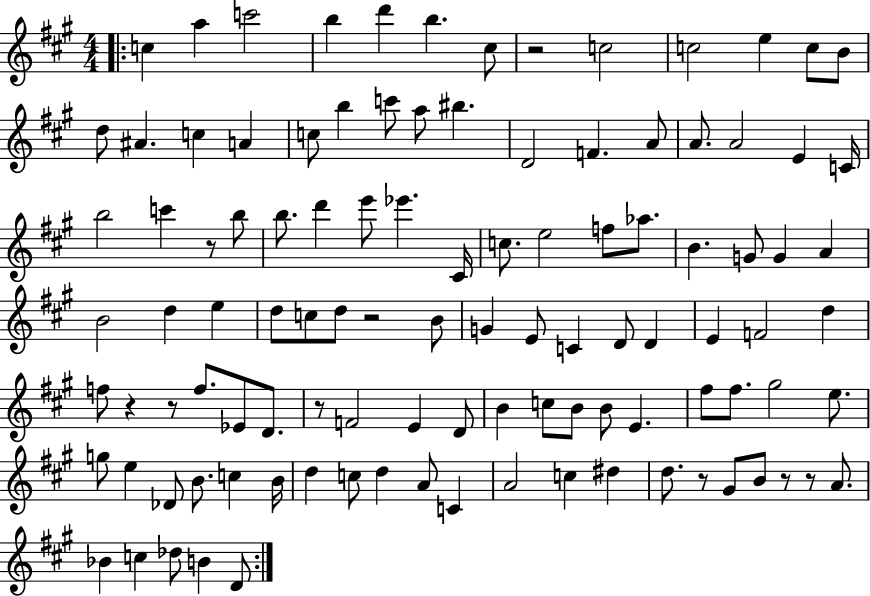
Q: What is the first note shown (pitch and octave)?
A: C5